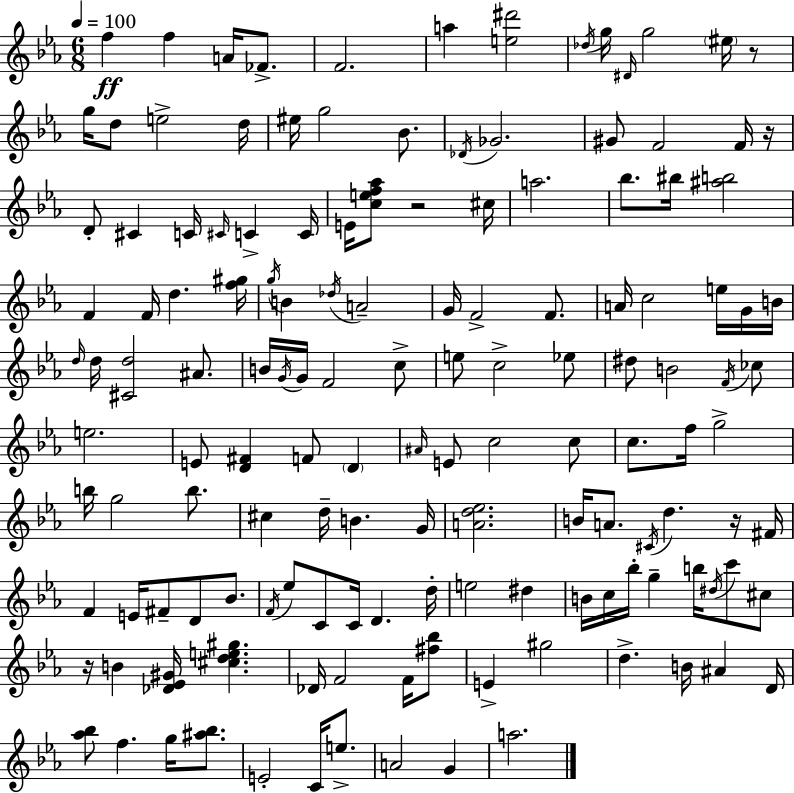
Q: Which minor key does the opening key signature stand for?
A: C minor